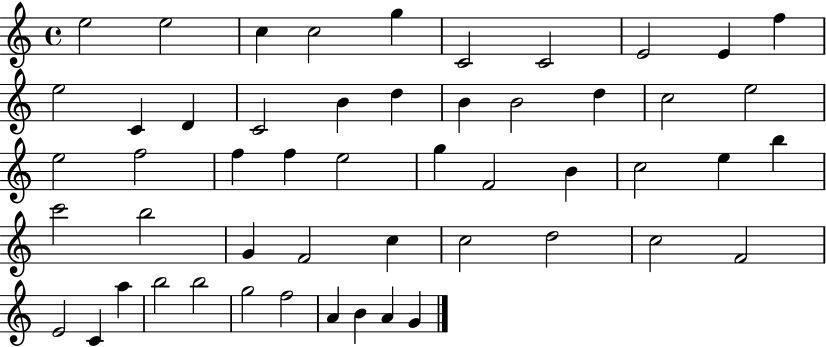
E5/h E5/h C5/q C5/h G5/q C4/h C4/h E4/h E4/q F5/q E5/h C4/q D4/q C4/h B4/q D5/q B4/q B4/h D5/q C5/h E5/h E5/h F5/h F5/q F5/q E5/h G5/q F4/h B4/q C5/h E5/q B5/q C6/h B5/h G4/q F4/h C5/q C5/h D5/h C5/h F4/h E4/h C4/q A5/q B5/h B5/h G5/h F5/h A4/q B4/q A4/q G4/q